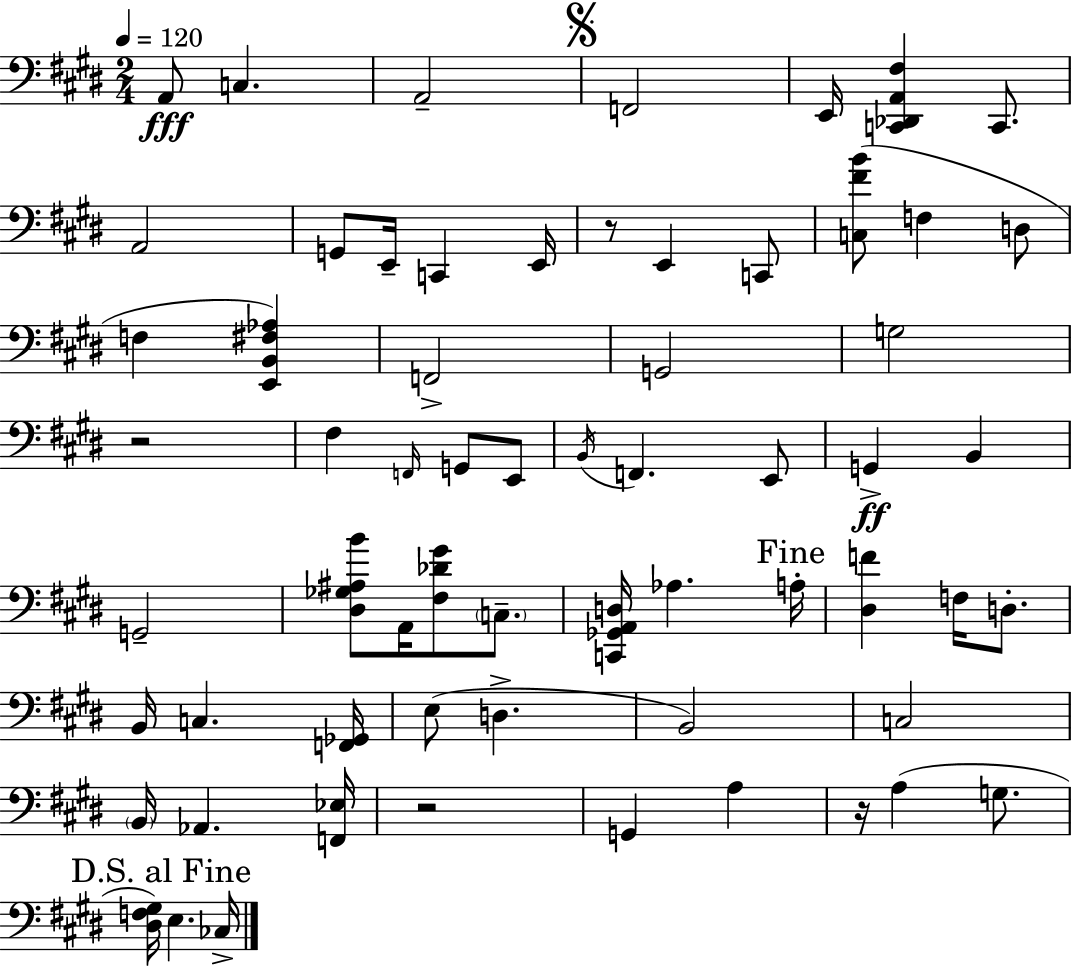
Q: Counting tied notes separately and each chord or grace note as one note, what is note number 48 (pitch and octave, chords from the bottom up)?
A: B2